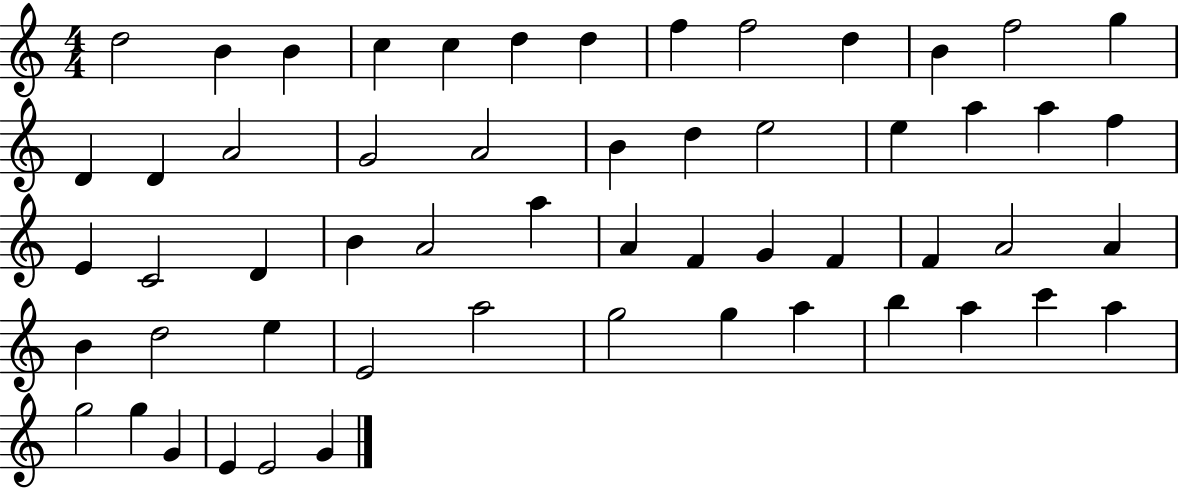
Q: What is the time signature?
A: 4/4